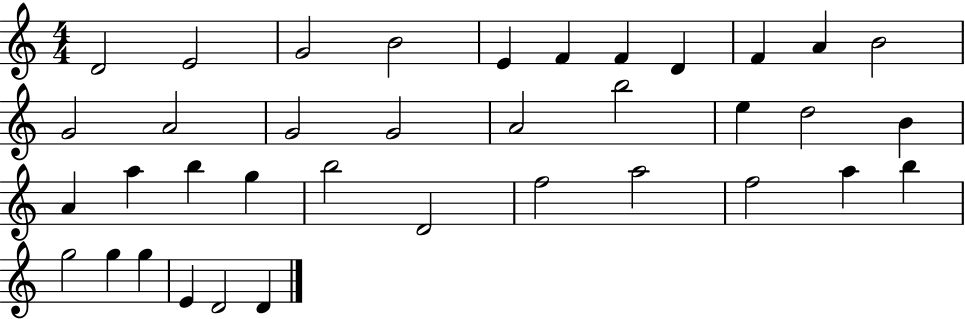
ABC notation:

X:1
T:
M:4/4
L:1/8
K:C
D4 E4 | G4 B4 | E2 F2 F2 D2 | F2 A2 B4 |
G4 A4 | G4 G4 | A4 b4 | e2 d4 B2 |
A2 a2 b2 g2 | b4 D4 | f4 a4 | f4 a2 b2 |
g4 g2 g2 | E2 D4 D2 |]